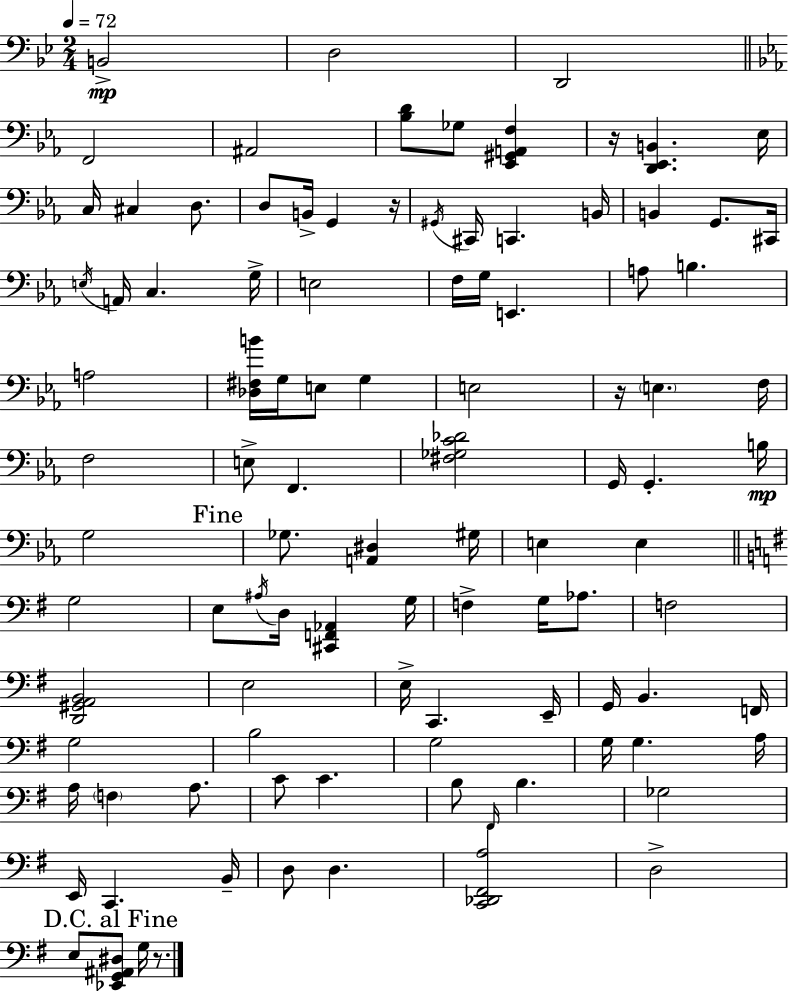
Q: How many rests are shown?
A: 4